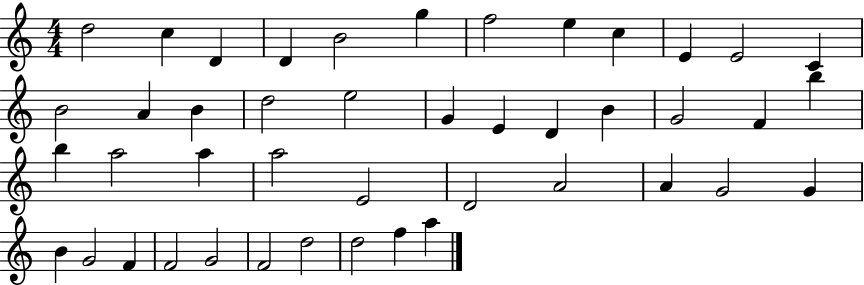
{
  \clef treble
  \numericTimeSignature
  \time 4/4
  \key c \major
  d''2 c''4 d'4 | d'4 b'2 g''4 | f''2 e''4 c''4 | e'4 e'2 c'4 | \break b'2 a'4 b'4 | d''2 e''2 | g'4 e'4 d'4 b'4 | g'2 f'4 b''4 | \break b''4 a''2 a''4 | a''2 e'2 | d'2 a'2 | a'4 g'2 g'4 | \break b'4 g'2 f'4 | f'2 g'2 | f'2 d''2 | d''2 f''4 a''4 | \break \bar "|."
}